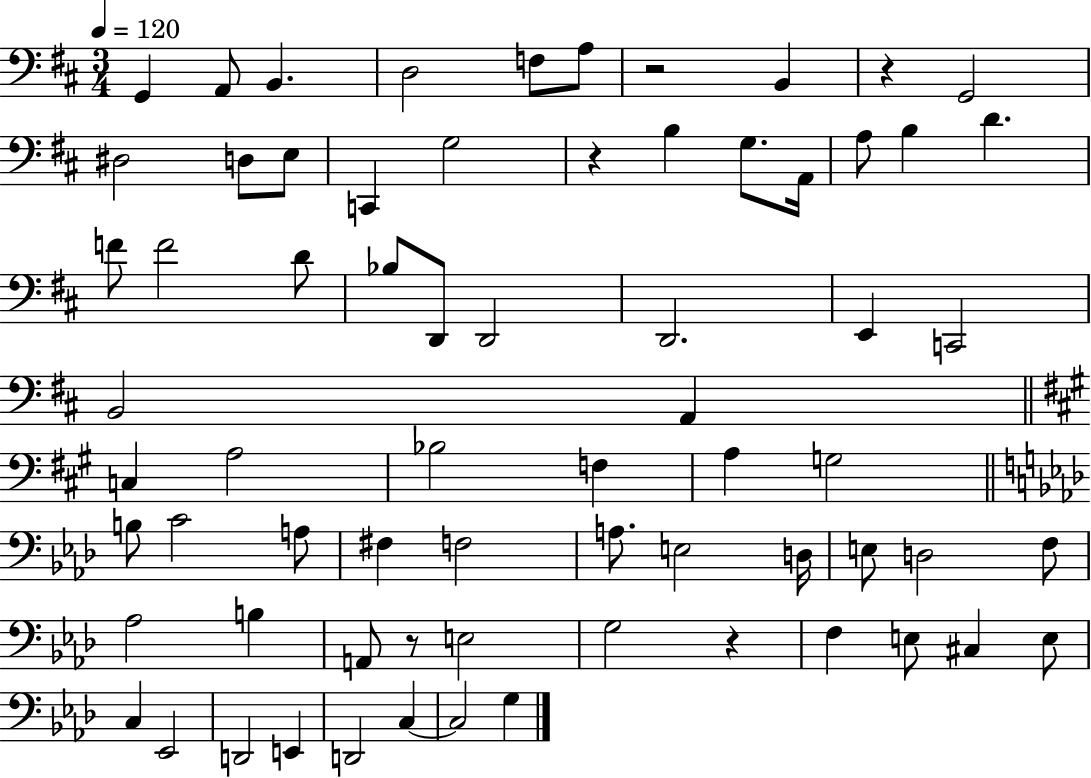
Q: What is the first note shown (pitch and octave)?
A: G2